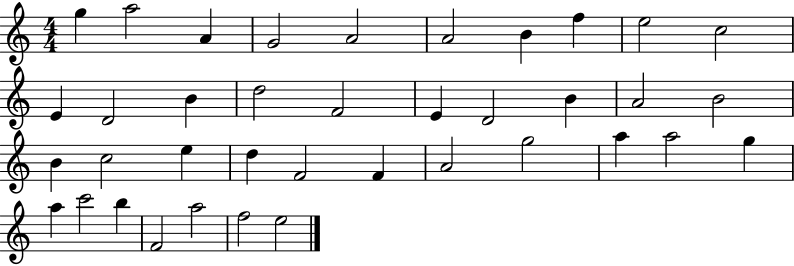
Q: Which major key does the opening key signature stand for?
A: C major